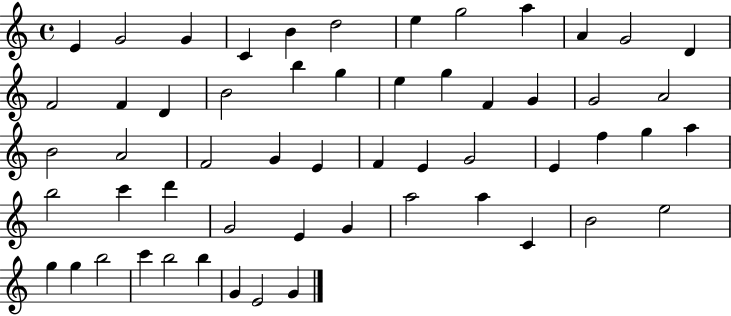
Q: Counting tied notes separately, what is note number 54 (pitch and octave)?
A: G4